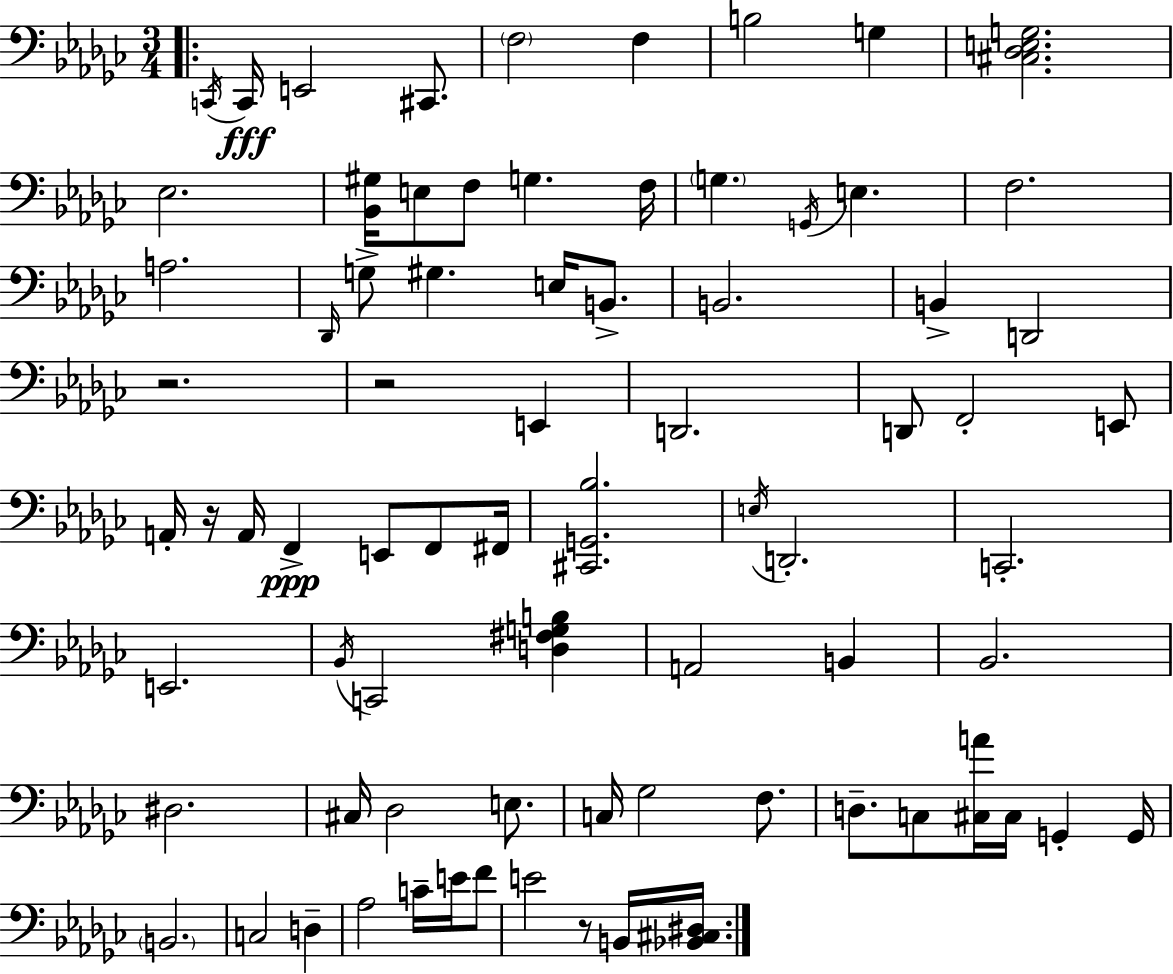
{C2/s} C2/s E2/h C#2/e. F3/h F3/q B3/h G3/q [C#3,Db3,E3,G3]/h. Eb3/h. [Bb2,G#3]/s E3/e F3/e G3/q. F3/s G3/q. {G2/s} E3/q. F3/h. A3/h. {Db2/s} G3/e G#3/q. E3/s B2/e. B2/h. B2/q D2/h R/h. R/h E2/q D2/h. D2/e F2/h E2/e A2/s R/s A2/s F2/q E2/e F2/e F#2/s [C#2,G2,Bb3]/h. {E3/s} D2/h. C2/h. E2/h. {Bb2/s} C2/h [D3,F#3,G3,B3]/q A2/h B2/q Bb2/h. D#3/h. C#3/s Db3/h E3/e. C3/s Gb3/h F3/e. D3/e. C3/e [C#3,A4]/s C#3/s G2/q G2/s B2/h. C3/h D3/q Ab3/h C4/s E4/s F4/e E4/h R/e B2/s [Bb2,C#3,D#3]/s